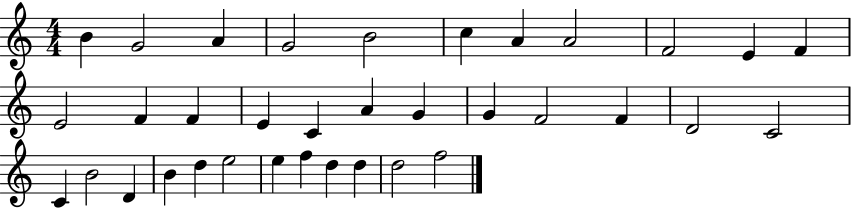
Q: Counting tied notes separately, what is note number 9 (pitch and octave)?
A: F4